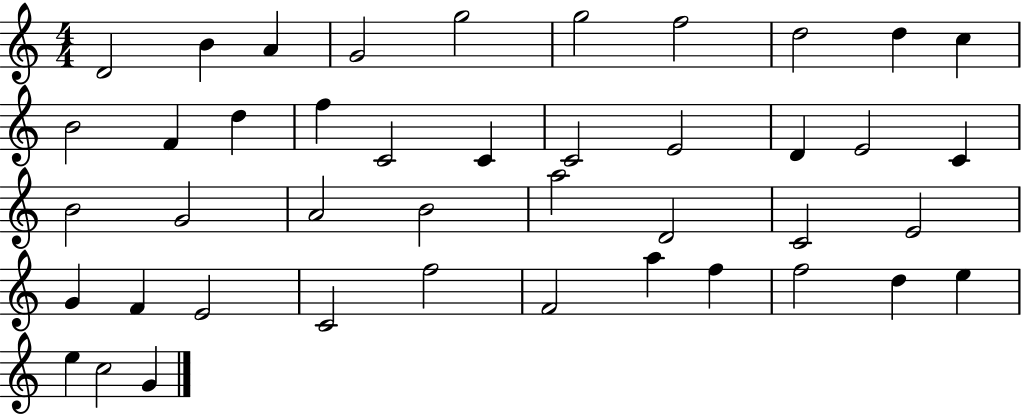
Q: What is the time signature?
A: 4/4